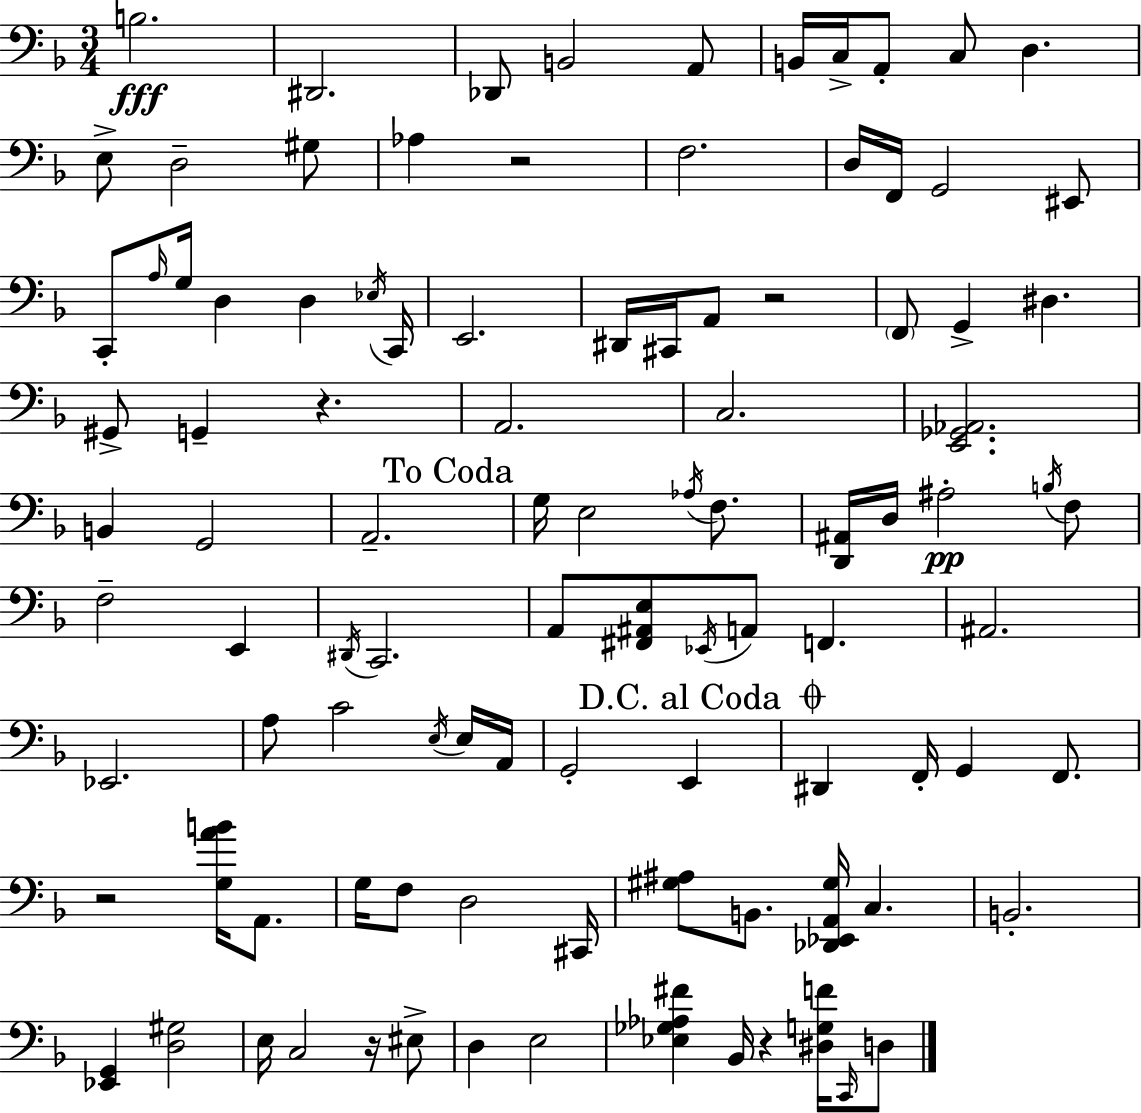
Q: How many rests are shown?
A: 6